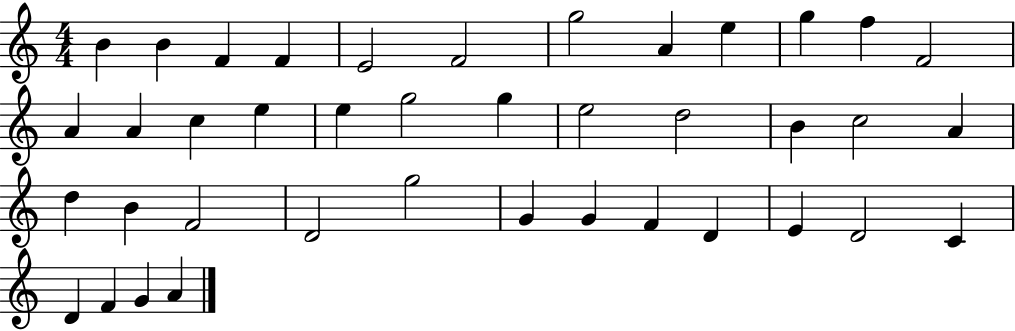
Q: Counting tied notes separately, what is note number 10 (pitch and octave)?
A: G5